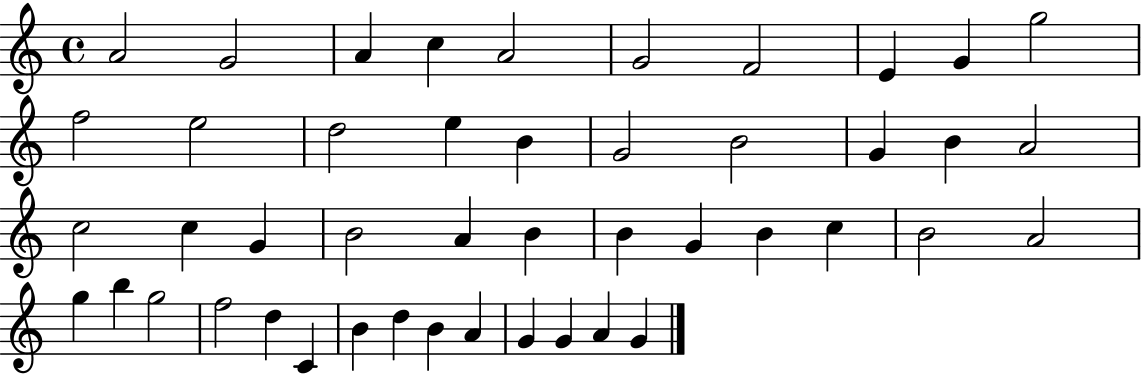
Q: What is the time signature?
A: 4/4